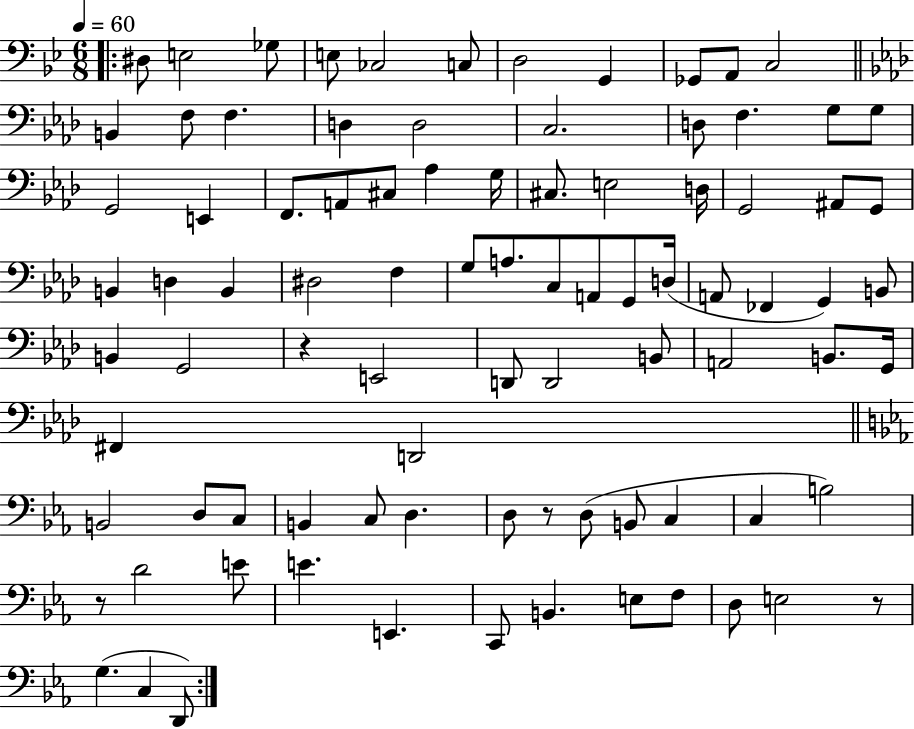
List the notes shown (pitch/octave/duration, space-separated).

D#3/e E3/h Gb3/e E3/e Cb3/h C3/e D3/h G2/q Gb2/e A2/e C3/h B2/q F3/e F3/q. D3/q D3/h C3/h. D3/e F3/q. G3/e G3/e G2/h E2/q F2/e. A2/e C#3/e Ab3/q G3/s C#3/e. E3/h D3/s G2/h A#2/e G2/e B2/q D3/q B2/q D#3/h F3/q G3/e A3/e. C3/e A2/e G2/e D3/s A2/e Fb2/q G2/q B2/e B2/q G2/h R/q E2/h D2/e D2/h B2/e A2/h B2/e. G2/s F#2/q D2/h B2/h D3/e C3/e B2/q C3/e D3/q. D3/e R/e D3/e B2/e C3/q C3/q B3/h R/e D4/h E4/e E4/q. E2/q. C2/e B2/q. E3/e F3/e D3/e E3/h R/e G3/q. C3/q D2/e